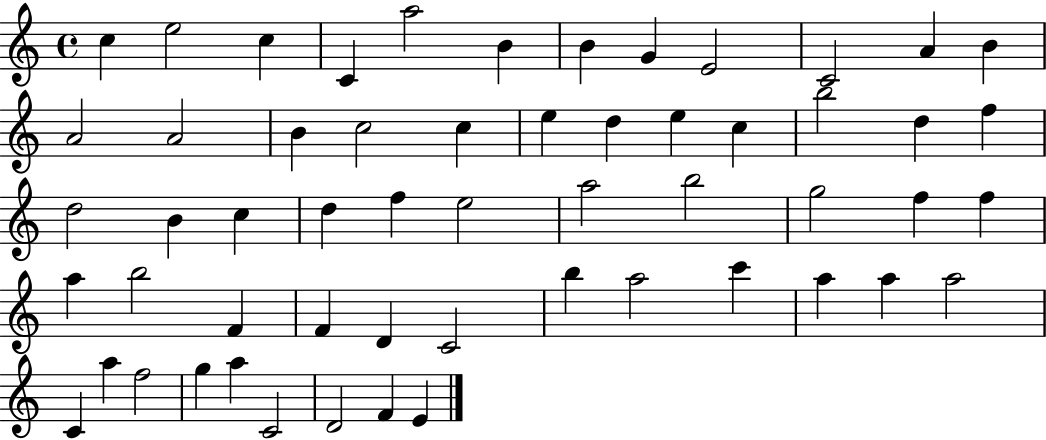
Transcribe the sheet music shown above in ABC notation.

X:1
T:
M:C
L:1/8
K:C
c2 e4 c2 | C2 a4 B2 | B2 G2 E4 | C4 A2 B2 |
A4 A4 | B2 c4 c2 | e2 d2 e2 c2 | b4 d2 f2 |
d4 B2 c2 | d2 f2 e4 | a4 b4 | g4 f2 f2 |
a2 b4 F2 | F2 D2 C4 | b2 a4 c'2 | a2 a2 a4 |
C2 a2 f4 | g2 a2 C4 | D4 F2 E2 |]